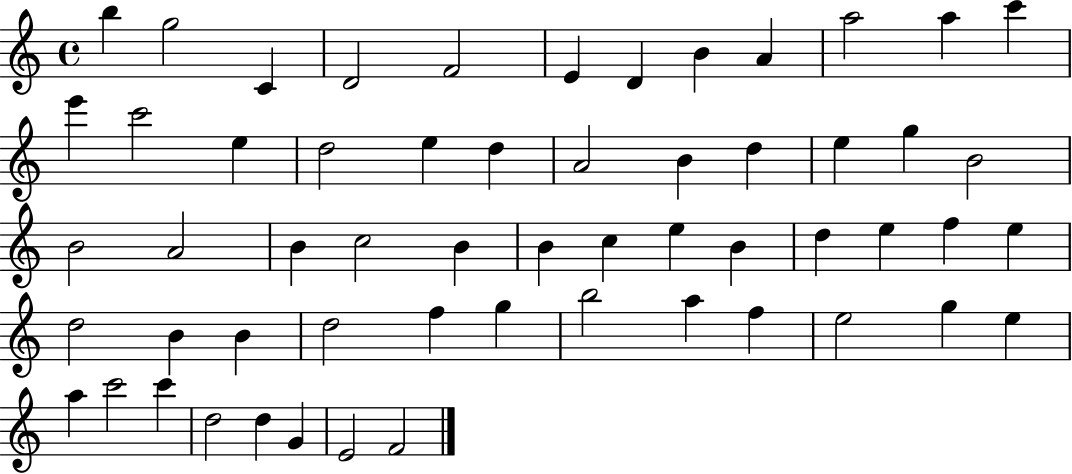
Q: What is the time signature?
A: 4/4